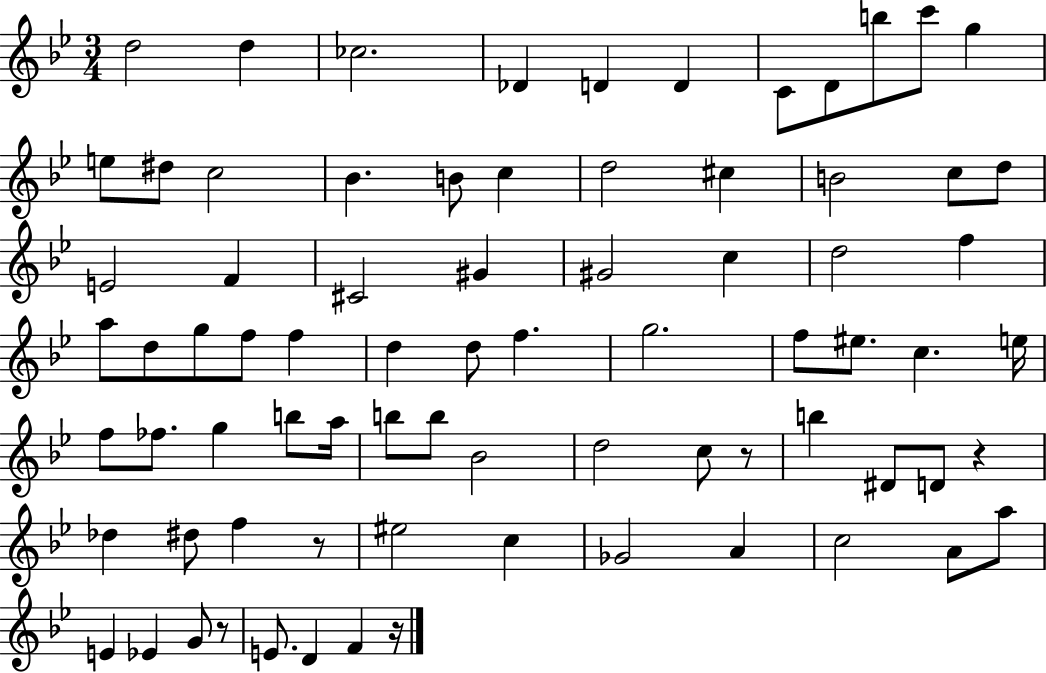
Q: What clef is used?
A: treble